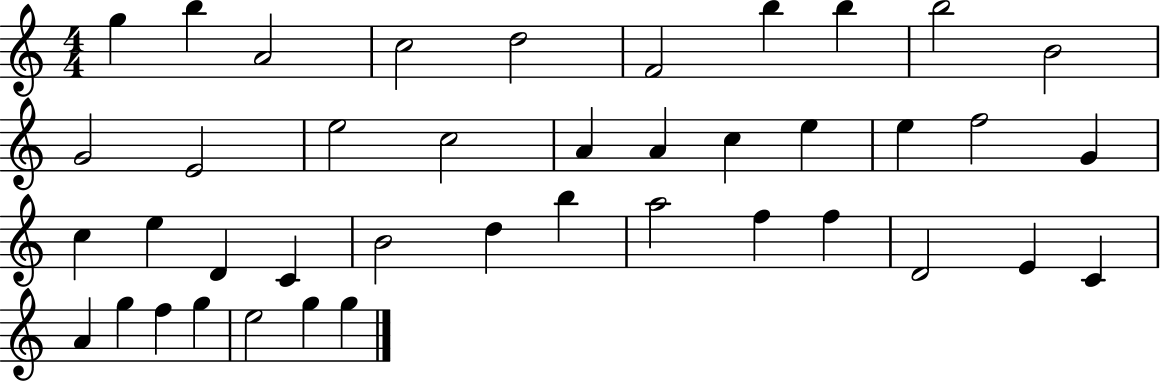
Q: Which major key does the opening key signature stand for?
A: C major